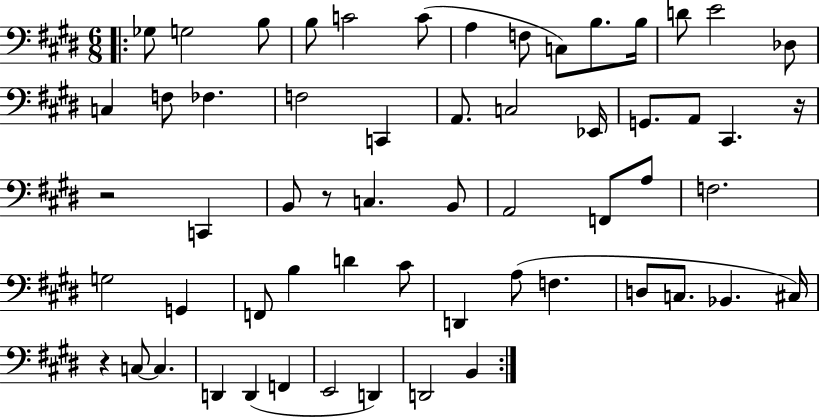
X:1
T:
M:6/8
L:1/8
K:E clef=bass
|: _G, =G,4 B, | B, =C4 (=C | A,2 =F, =C,) B,3/2 B,/2 | =D E4 _D, |
=C,2 =F, _F,3 | =F,4 =C,,2 | A,,3/2 =C,4 _E,,/2 | =G,,3/2 A,, C,,3 z/2 |
z4 =C,,2 | B,, z =C,3 B,, | A,,4 =F,, A, | =F,6 |
=G,4 =G,,2 | =F,, B,2 =D2 C | =D,,2 (A, =F,3 | =D, =C,3/2 _B,,3 ^C,/2) |
z2 =C,- =C,3 | =D,,2 (=D,,2 =F,,2 | E,,4 =D,,2) | =D,,4 B,,2 :|